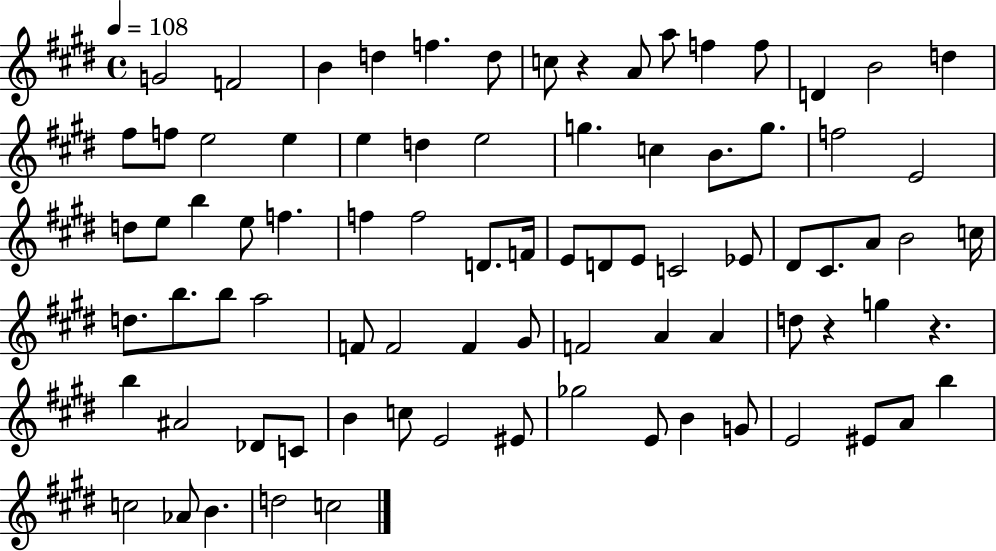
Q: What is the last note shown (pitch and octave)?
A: C5